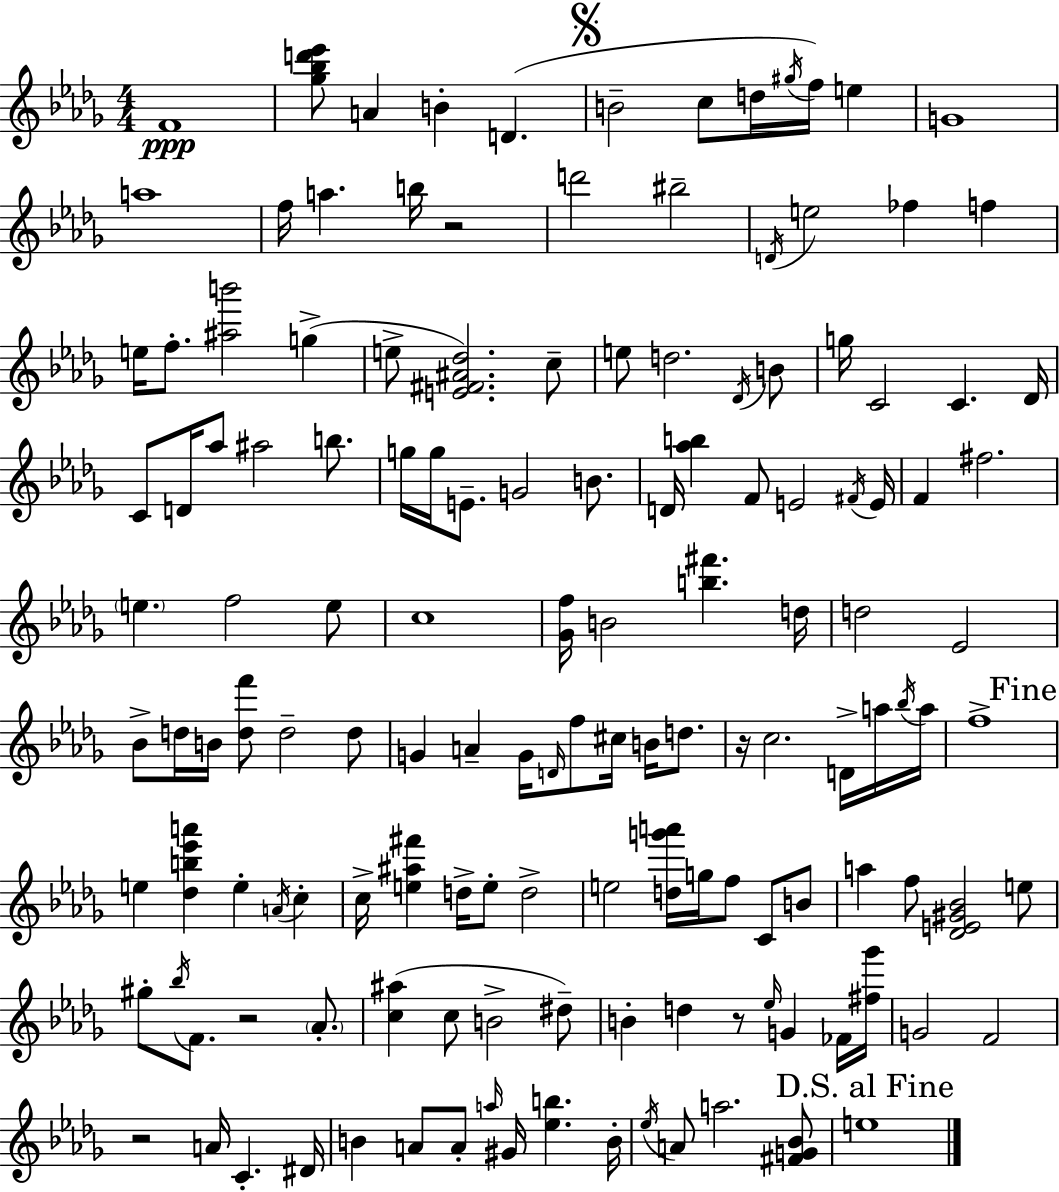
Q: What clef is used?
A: treble